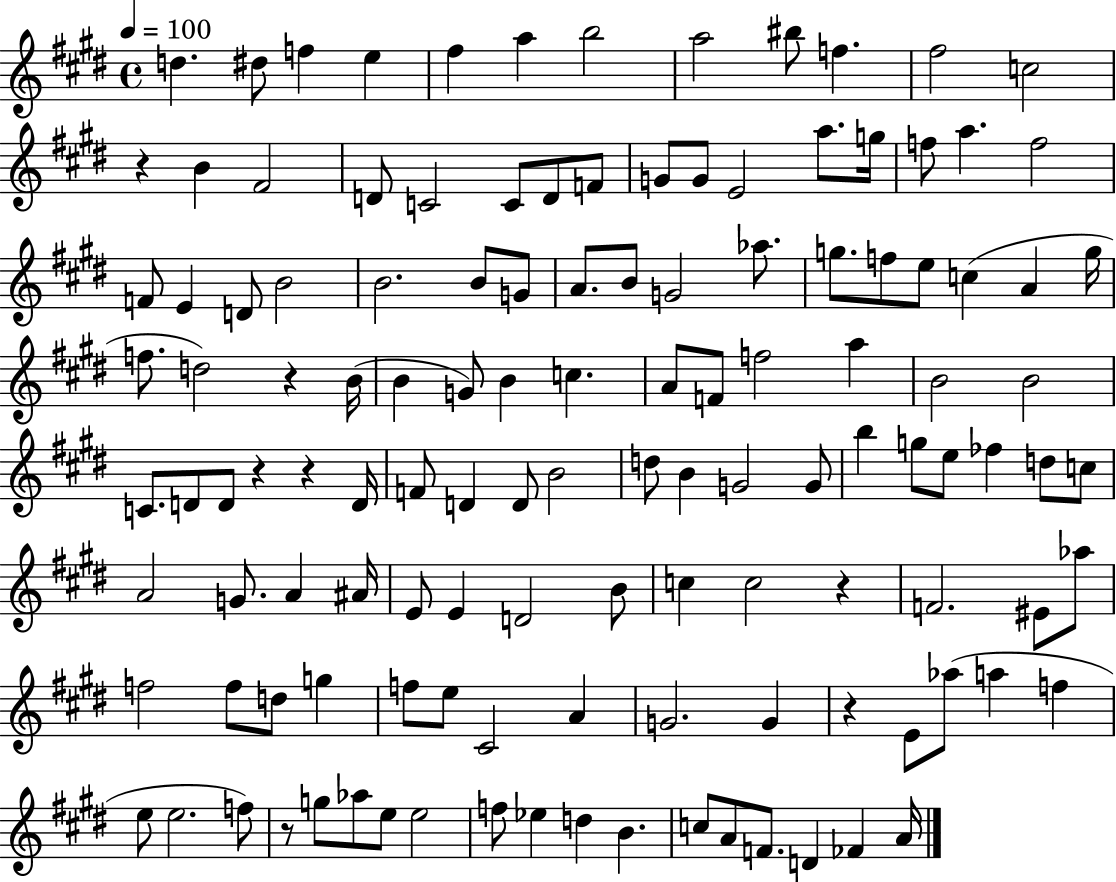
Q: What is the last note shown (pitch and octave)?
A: A4